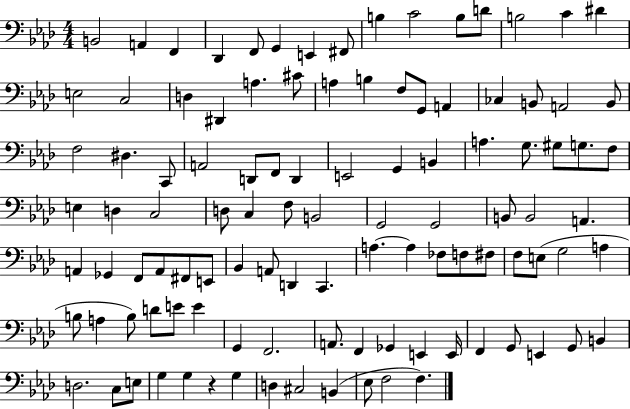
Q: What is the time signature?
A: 4/4